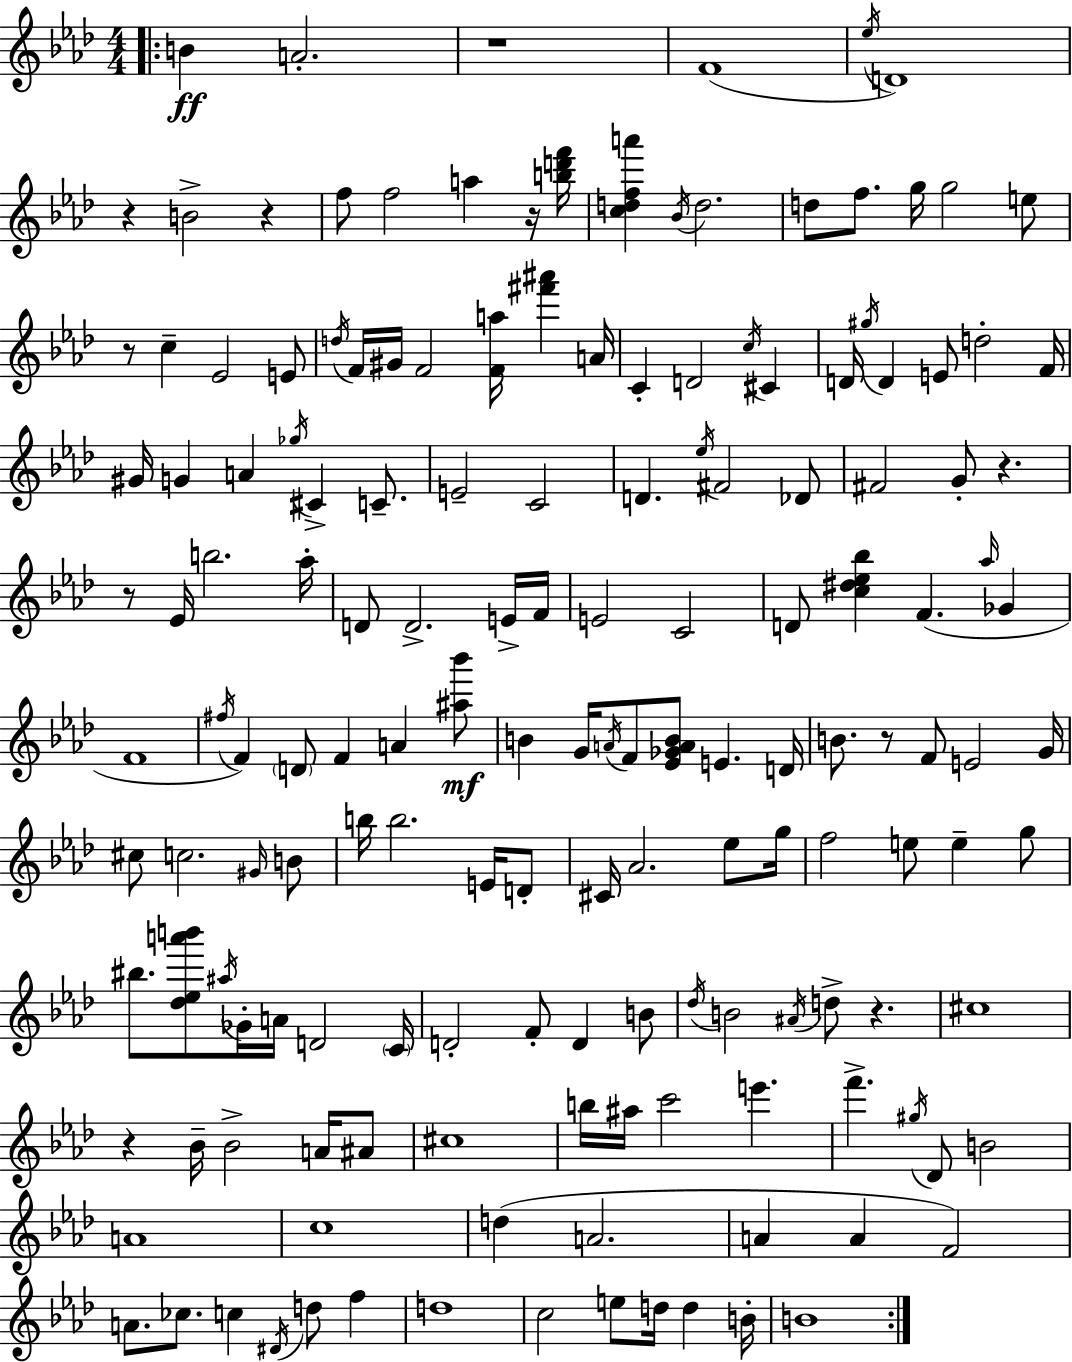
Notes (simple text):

B4/q A4/h. R/w F4/w {Eb5/s} D4/w R/q B4/h R/q F5/e F5/h A5/q R/s [B5,D6,F6]/s [C5,D5,F5,A6]/q {Bb4/s} D5/h. D5/e F5/e. G5/s G5/h E5/e R/e C5/q Eb4/h E4/e {D5/s} F4/s G#4/s F4/h [F4,A5]/s [F#6,A#6]/q A4/s C4/q D4/h {C5/s} C#4/q D4/s {G#5/s} D4/q E4/e D5/h F4/s G#4/s G4/q A4/q {Gb5/s} C#4/q C4/e. E4/h C4/h D4/q. {Eb5/s} F#4/h Db4/e F#4/h G4/e R/q. R/e Eb4/s B5/h. Ab5/s D4/e D4/h. E4/s F4/s E4/h C4/h D4/e [C5,D#5,Eb5,Bb5]/q F4/q. {Ab5/s} Gb4/q F4/w {F#5/s} F4/q D4/e F4/q A4/q [A#5,Bb6]/e B4/q G4/s {A4/s} F4/e [Eb4,Gb4,A4,B4]/e E4/q. D4/s B4/e. R/e F4/e E4/h G4/s C#5/e C5/h. {G#4/s} B4/e B5/s B5/h. E4/s D4/e C#4/s Ab4/h. Eb5/e G5/s F5/h E5/e E5/q G5/e B#5/e. [Db5,Eb5,A6,B6]/e {A#5/s} Gb4/s A4/s D4/h C4/s D4/h F4/e D4/q B4/e {Db5/s} B4/h {A#4/s} D5/e R/q. C#5/w R/q Bb4/s Bb4/h A4/s A#4/e C#5/w B5/s A#5/s C6/h E6/q. F6/q. {G#5/s} Db4/e B4/h A4/w C5/w D5/q A4/h. A4/q A4/q F4/h A4/e. Cb5/e. C5/q {D#4/s} D5/e F5/q D5/w C5/h E5/e D5/s D5/q B4/s B4/w